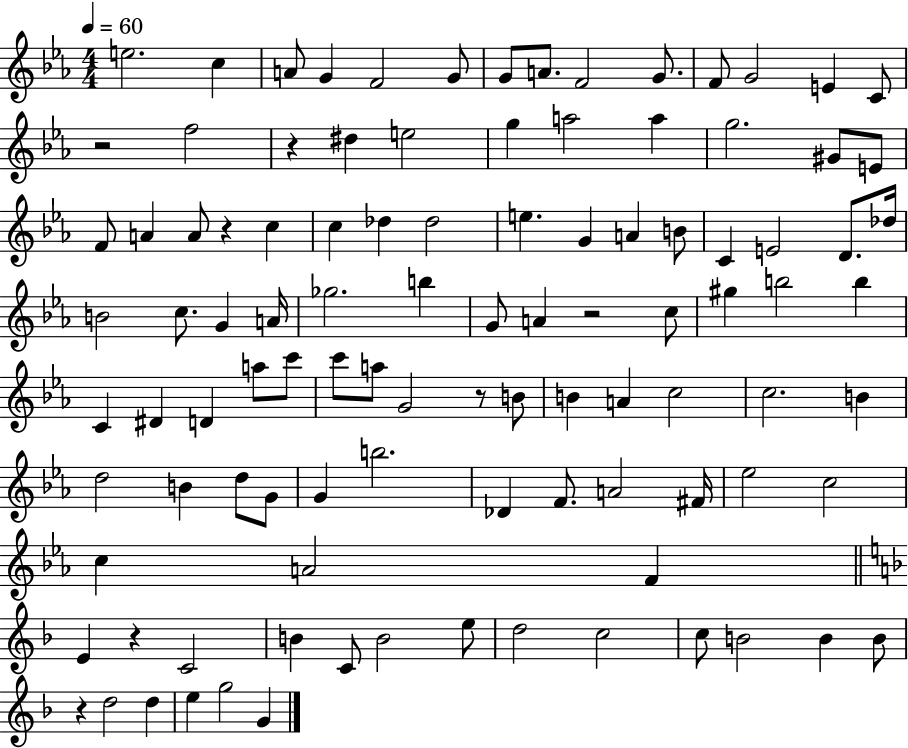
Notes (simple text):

E5/h. C5/q A4/e G4/q F4/h G4/e G4/e A4/e. F4/h G4/e. F4/e G4/h E4/q C4/e R/h F5/h R/q D#5/q E5/h G5/q A5/h A5/q G5/h. G#4/e E4/e F4/e A4/q A4/e R/q C5/q C5/q Db5/q Db5/h E5/q. G4/q A4/q B4/e C4/q E4/h D4/e. Db5/s B4/h C5/e. G4/q A4/s Gb5/h. B5/q G4/e A4/q R/h C5/e G#5/q B5/h B5/q C4/q D#4/q D4/q A5/e C6/e C6/e A5/e G4/h R/e B4/e B4/q A4/q C5/h C5/h. B4/q D5/h B4/q D5/e G4/e G4/q B5/h. Db4/q F4/e. A4/h F#4/s Eb5/h C5/h C5/q A4/h F4/q E4/q R/q C4/h B4/q C4/e B4/h E5/e D5/h C5/h C5/e B4/h B4/q B4/e R/q D5/h D5/q E5/q G5/h G4/q